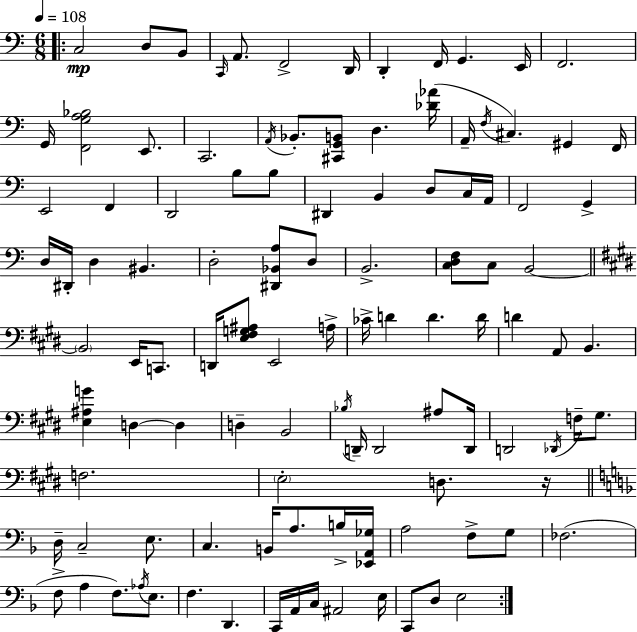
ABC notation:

X:1
T:
M:6/8
L:1/8
Q:1/4=108
K:Am clef=bass
|: !mp!C,4 D, B,, | {C,,/2} A,,3/2 !accent!F,,4 D,,/2 | .D,,2 F,,/2 G,,3 E,,/2 | F,,6 |
G,,/2 [F,,G,A,_B,]4 E,,3/2 | C,,6 | {/A,,/2} ._B,,3/2 [^C,,G,,=B,,] D,3 ([_D_A]/2 | !tenuto!A,,/2 {/F,/2} ^C,3) ^G,,2 F,,/2 |
E,,4 F,,2 | D,,4 B, B, | ^D,,2 B,,2 =D, C,/2 A,,/2 | F,,4 !accent!G,,2 |
D,/2 .^D,,/2 =D,2 ^B,,3 | .D,4 [^D,,_B,,A,] =D, | !accent!B,,6 | [C,D,F,] C, B,,4- ||
K:E clef=bass
B,,4 E,,/2 =C,,3/2 | =D,,/2 [E,F,=G,^A,] E,,4 !accent!=A,/2 | !accent!_C/2 =D2 =D3 =D/2 | =D2 A,, B,,3 |
[E,^A,=G]2 =D,2- =D,2 | !tenuto!=D,2 B,,4 | {/_B,/2} !tenuto!=D,,/2 =D,,4 ^A, =D,,/2 | =D,,4 {/_D,,/2} !tenuto!=F,/2 G,3/2 |
=F,6 | .E,4 =D,3/2 z/2 ||
K:F clef=bass
!tenuto!D,/2 !tenuto!C,4 E,3/2 | C,3 =B,,/2 A,3/2 !accent!=B,/2 [_E,,A,,_G,]/2 | A,4 !accent!F, G, | (_F,6 |
!accent!F, A,2 F,3/2) {/_A,/2} E,3/2 | F,3 D,,3 | C,,/2 A,,/2 C,/2 ^A,,4 E,/2 | C,, D, E,4 :|